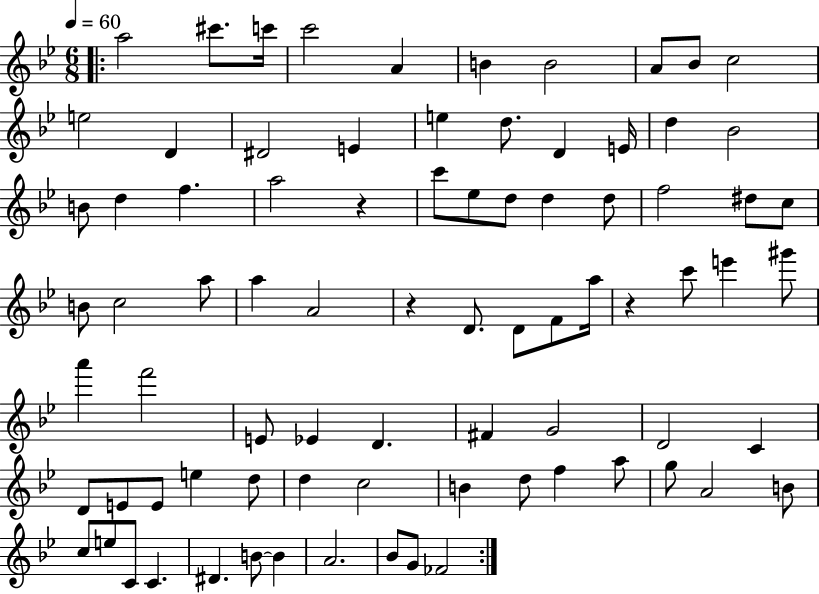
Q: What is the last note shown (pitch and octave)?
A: Fb4